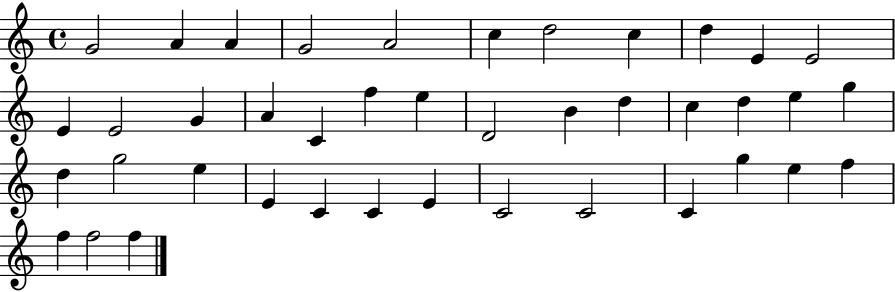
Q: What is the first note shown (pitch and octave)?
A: G4